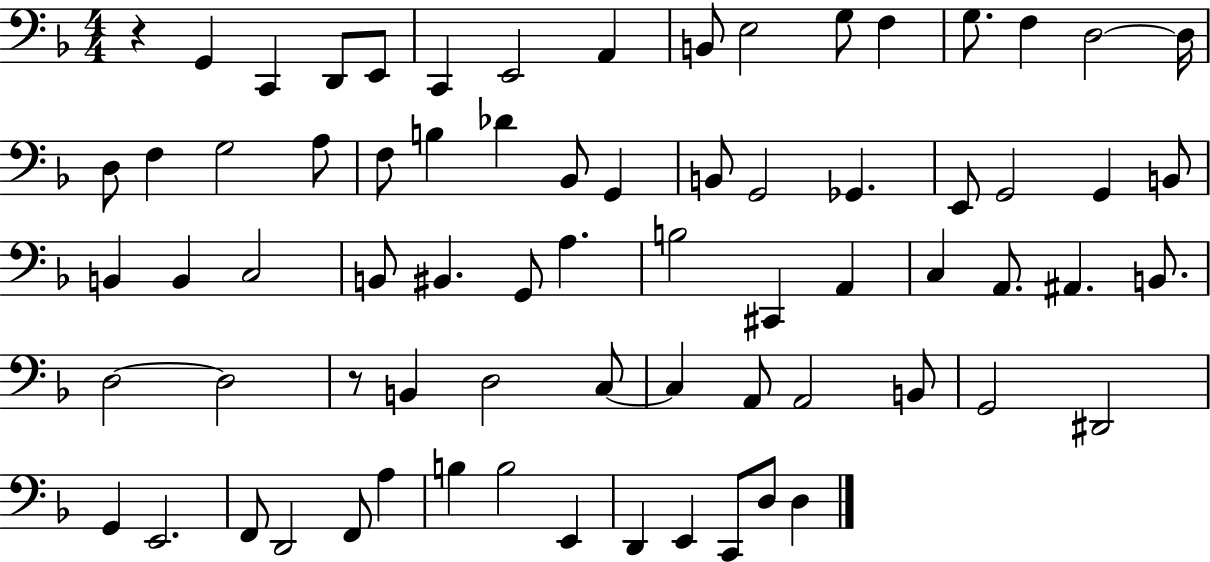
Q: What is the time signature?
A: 4/4